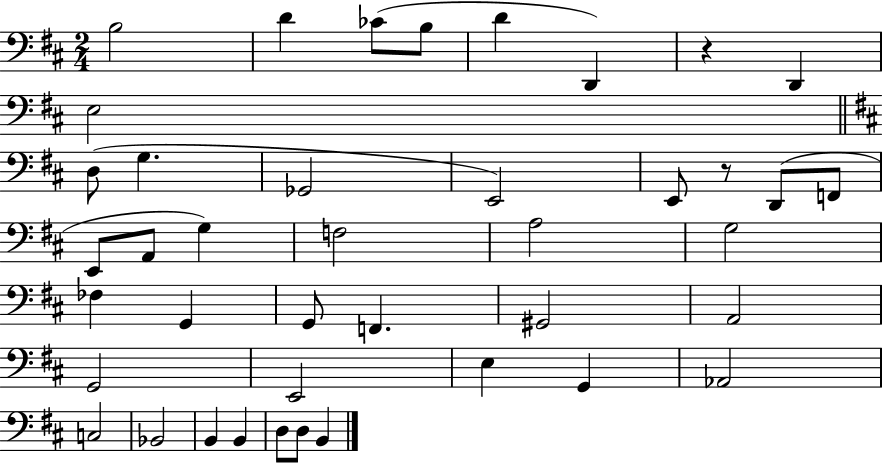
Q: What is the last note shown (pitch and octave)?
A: B2